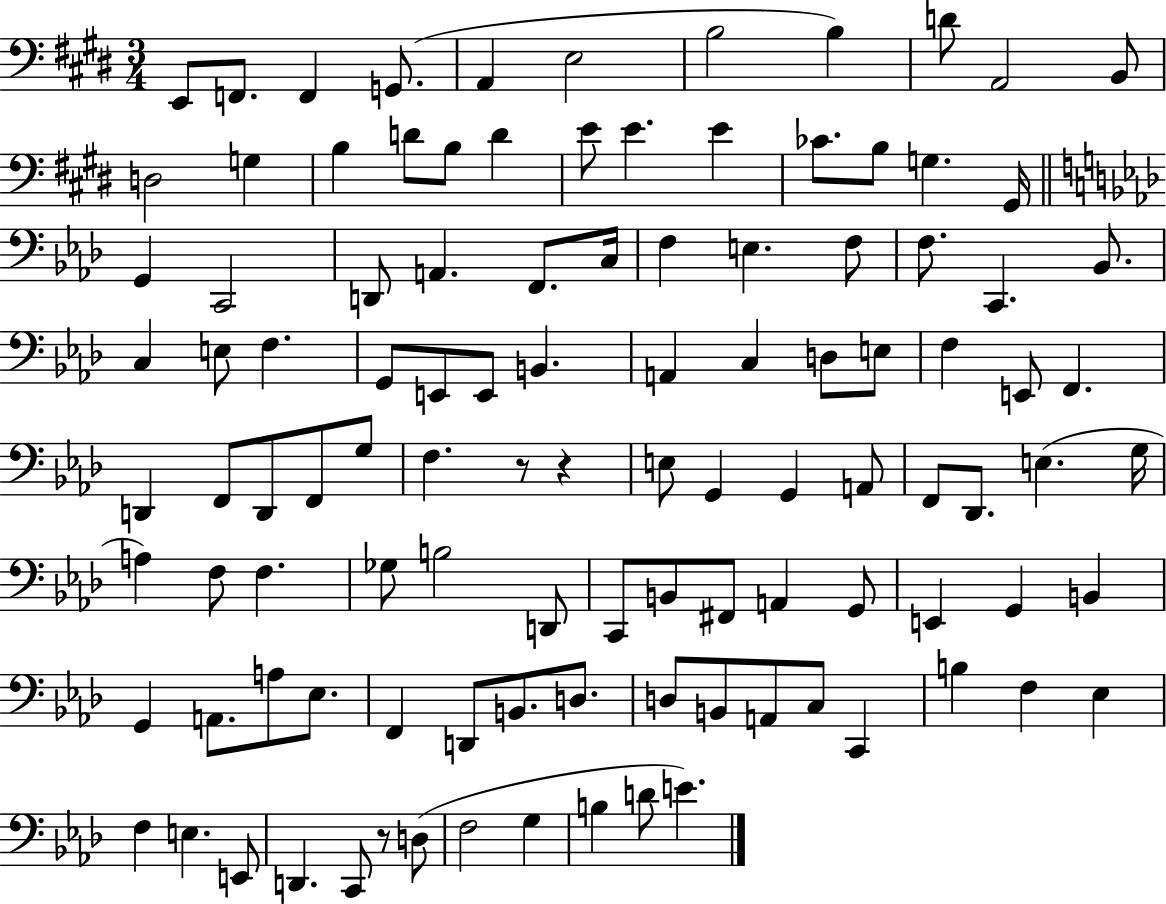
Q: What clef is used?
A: bass